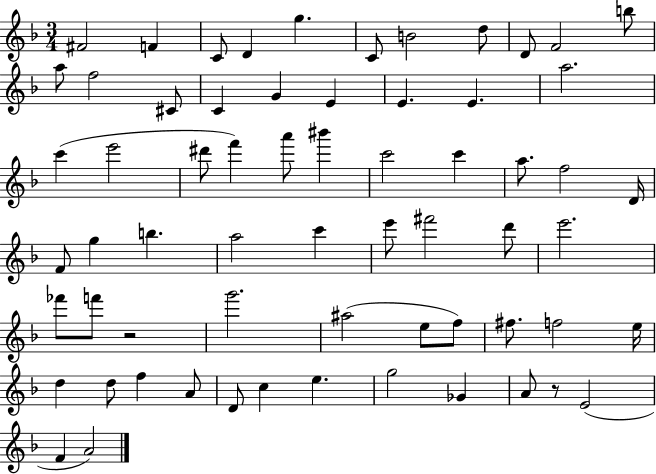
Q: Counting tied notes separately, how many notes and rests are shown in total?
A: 64